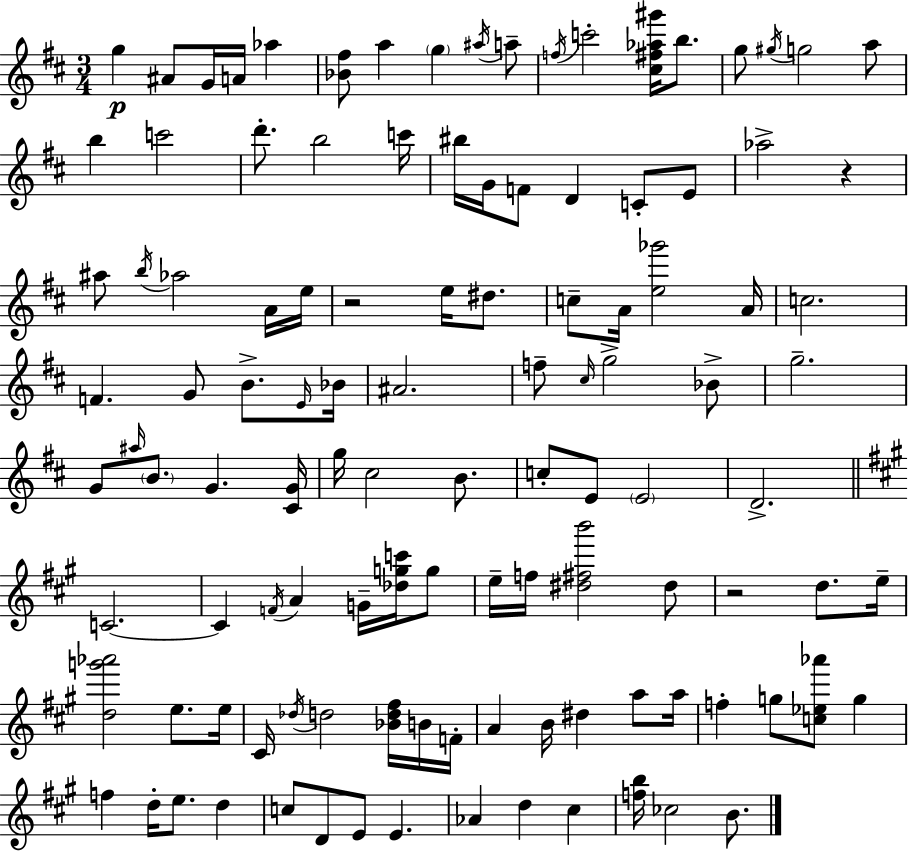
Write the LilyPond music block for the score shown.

{
  \clef treble
  \numericTimeSignature
  \time 3/4
  \key d \major
  g''4\p ais'8 g'16 a'16 aes''4 | <bes' fis''>8 a''4 \parenthesize g''4 \acciaccatura { ais''16 } a''8-- | \acciaccatura { f''16 } c'''2-. <cis'' fis'' aes'' gis'''>16 b''8. | g''8 \acciaccatura { gis''16 } g''2 a''8 | \break b''4 c'''2 | d'''8.-. b''2 c'''16 | bis''16 g'16 f'8 d'4 c'8-. e'8 | aes''2-> r4 | \break ais''8 \acciaccatura { b''16 } aes''2 a'16 e''16 | r2 e''16 dis''8. | c''8-- a'16 <e'' ges'''>2 a'16 | c''2. | \break f'4. g'8 b'8.-> \grace { e'16 } bes'16 | ais'2. | f''8-- \grace { cis''16 } g''2-> bes'8-> | g''2.-- | \break g'8 \grace { ais''16 } \parenthesize b'8. g'4. <cis' g'>16 | g''16 cis''2 b'8. | c''8-. e'8 \parenthesize e'2 | d'2.-> | \break \bar "||" \break \key a \major c'2.~ | c'4 \acciaccatura { f'16 } a'4 g'16-- <des'' g'' c'''>16 g''8 | e''16-- f''16 <dis'' fis'' b'''>2 dis''8 | r2 d''8. e''16-- | \break <d'' g''' aes'''>2 e''8. e''16 | cis'16 \acciaccatura { des''16 } d''2 <bes' d'' fis''>16 b'16 f'16-. | a'4 b'16 dis''4 a''8 a''16 | f''4-. g''8 <c'' ees'' aes'''>8 g''4 | \break f''4 d''16-. e''8. d''4 | c''8 d'8 e'8 e'4. | aes'4 d''4 cis''4 | <f'' b''>16 ces''2 b'8. | \break \bar "|."
}